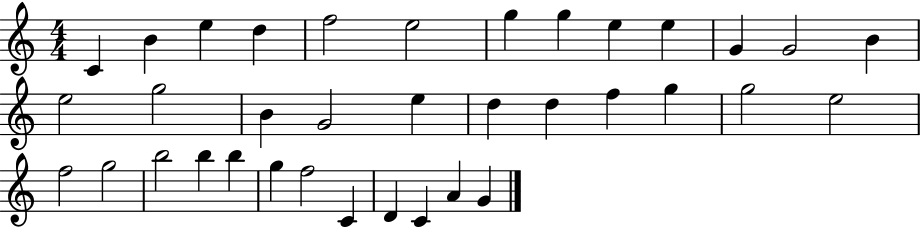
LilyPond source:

{
  \clef treble
  \numericTimeSignature
  \time 4/4
  \key c \major
  c'4 b'4 e''4 d''4 | f''2 e''2 | g''4 g''4 e''4 e''4 | g'4 g'2 b'4 | \break e''2 g''2 | b'4 g'2 e''4 | d''4 d''4 f''4 g''4 | g''2 e''2 | \break f''2 g''2 | b''2 b''4 b''4 | g''4 f''2 c'4 | d'4 c'4 a'4 g'4 | \break \bar "|."
}